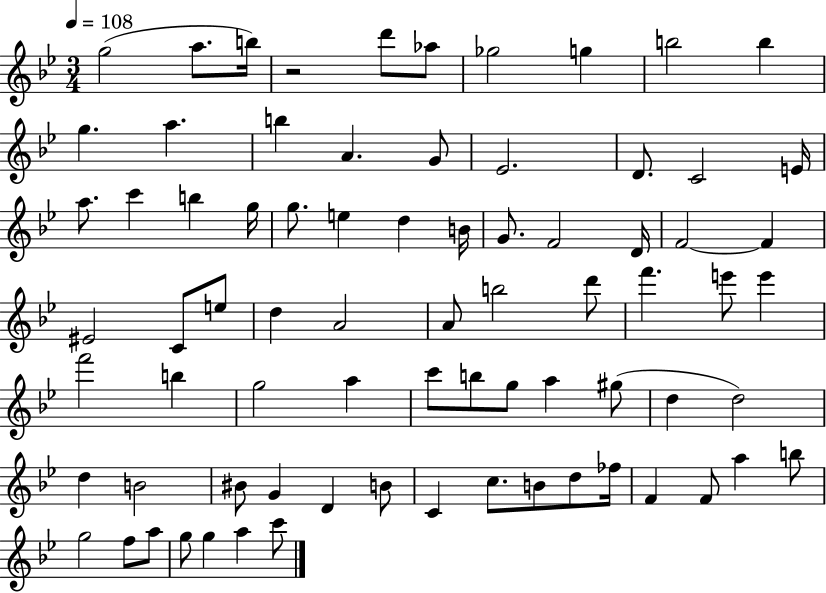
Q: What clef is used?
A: treble